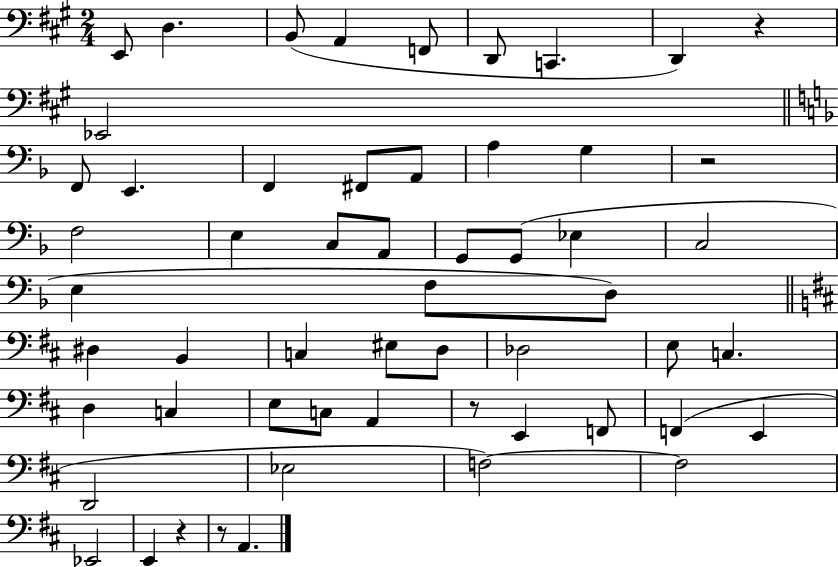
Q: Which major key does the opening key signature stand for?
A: A major